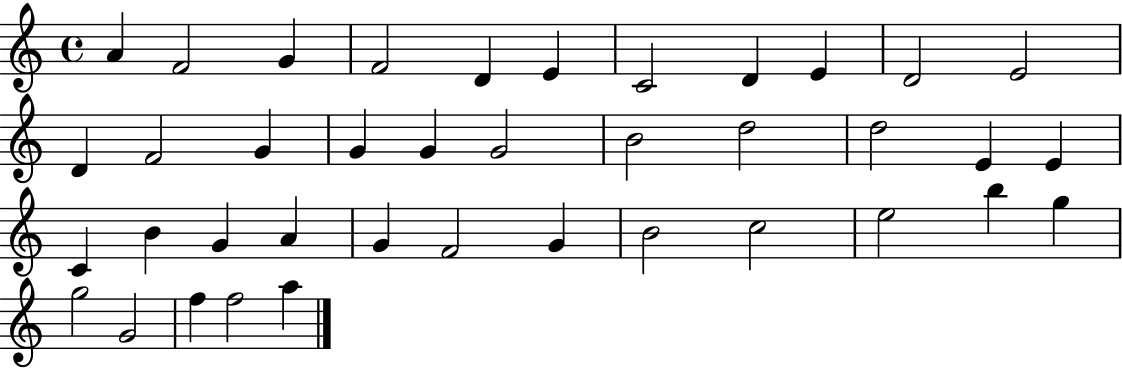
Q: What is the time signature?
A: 4/4